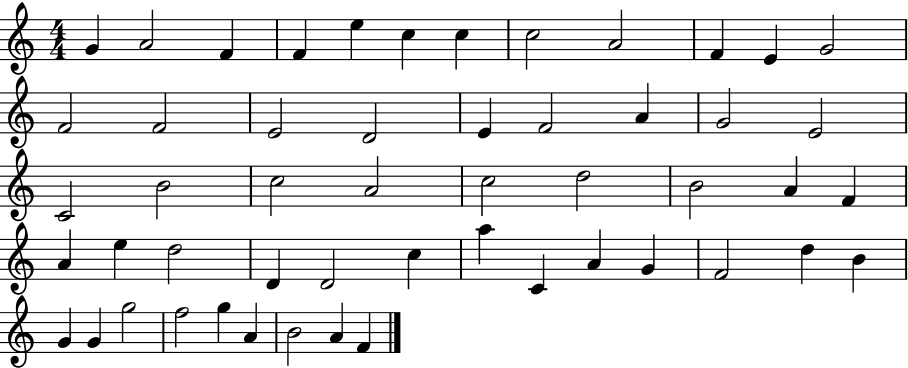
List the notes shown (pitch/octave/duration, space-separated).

G4/q A4/h F4/q F4/q E5/q C5/q C5/q C5/h A4/h F4/q E4/q G4/h F4/h F4/h E4/h D4/h E4/q F4/h A4/q G4/h E4/h C4/h B4/h C5/h A4/h C5/h D5/h B4/h A4/q F4/q A4/q E5/q D5/h D4/q D4/h C5/q A5/q C4/q A4/q G4/q F4/h D5/q B4/q G4/q G4/q G5/h F5/h G5/q A4/q B4/h A4/q F4/q